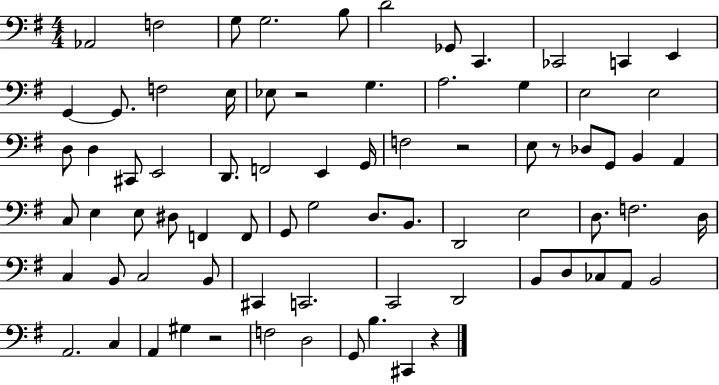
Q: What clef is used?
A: bass